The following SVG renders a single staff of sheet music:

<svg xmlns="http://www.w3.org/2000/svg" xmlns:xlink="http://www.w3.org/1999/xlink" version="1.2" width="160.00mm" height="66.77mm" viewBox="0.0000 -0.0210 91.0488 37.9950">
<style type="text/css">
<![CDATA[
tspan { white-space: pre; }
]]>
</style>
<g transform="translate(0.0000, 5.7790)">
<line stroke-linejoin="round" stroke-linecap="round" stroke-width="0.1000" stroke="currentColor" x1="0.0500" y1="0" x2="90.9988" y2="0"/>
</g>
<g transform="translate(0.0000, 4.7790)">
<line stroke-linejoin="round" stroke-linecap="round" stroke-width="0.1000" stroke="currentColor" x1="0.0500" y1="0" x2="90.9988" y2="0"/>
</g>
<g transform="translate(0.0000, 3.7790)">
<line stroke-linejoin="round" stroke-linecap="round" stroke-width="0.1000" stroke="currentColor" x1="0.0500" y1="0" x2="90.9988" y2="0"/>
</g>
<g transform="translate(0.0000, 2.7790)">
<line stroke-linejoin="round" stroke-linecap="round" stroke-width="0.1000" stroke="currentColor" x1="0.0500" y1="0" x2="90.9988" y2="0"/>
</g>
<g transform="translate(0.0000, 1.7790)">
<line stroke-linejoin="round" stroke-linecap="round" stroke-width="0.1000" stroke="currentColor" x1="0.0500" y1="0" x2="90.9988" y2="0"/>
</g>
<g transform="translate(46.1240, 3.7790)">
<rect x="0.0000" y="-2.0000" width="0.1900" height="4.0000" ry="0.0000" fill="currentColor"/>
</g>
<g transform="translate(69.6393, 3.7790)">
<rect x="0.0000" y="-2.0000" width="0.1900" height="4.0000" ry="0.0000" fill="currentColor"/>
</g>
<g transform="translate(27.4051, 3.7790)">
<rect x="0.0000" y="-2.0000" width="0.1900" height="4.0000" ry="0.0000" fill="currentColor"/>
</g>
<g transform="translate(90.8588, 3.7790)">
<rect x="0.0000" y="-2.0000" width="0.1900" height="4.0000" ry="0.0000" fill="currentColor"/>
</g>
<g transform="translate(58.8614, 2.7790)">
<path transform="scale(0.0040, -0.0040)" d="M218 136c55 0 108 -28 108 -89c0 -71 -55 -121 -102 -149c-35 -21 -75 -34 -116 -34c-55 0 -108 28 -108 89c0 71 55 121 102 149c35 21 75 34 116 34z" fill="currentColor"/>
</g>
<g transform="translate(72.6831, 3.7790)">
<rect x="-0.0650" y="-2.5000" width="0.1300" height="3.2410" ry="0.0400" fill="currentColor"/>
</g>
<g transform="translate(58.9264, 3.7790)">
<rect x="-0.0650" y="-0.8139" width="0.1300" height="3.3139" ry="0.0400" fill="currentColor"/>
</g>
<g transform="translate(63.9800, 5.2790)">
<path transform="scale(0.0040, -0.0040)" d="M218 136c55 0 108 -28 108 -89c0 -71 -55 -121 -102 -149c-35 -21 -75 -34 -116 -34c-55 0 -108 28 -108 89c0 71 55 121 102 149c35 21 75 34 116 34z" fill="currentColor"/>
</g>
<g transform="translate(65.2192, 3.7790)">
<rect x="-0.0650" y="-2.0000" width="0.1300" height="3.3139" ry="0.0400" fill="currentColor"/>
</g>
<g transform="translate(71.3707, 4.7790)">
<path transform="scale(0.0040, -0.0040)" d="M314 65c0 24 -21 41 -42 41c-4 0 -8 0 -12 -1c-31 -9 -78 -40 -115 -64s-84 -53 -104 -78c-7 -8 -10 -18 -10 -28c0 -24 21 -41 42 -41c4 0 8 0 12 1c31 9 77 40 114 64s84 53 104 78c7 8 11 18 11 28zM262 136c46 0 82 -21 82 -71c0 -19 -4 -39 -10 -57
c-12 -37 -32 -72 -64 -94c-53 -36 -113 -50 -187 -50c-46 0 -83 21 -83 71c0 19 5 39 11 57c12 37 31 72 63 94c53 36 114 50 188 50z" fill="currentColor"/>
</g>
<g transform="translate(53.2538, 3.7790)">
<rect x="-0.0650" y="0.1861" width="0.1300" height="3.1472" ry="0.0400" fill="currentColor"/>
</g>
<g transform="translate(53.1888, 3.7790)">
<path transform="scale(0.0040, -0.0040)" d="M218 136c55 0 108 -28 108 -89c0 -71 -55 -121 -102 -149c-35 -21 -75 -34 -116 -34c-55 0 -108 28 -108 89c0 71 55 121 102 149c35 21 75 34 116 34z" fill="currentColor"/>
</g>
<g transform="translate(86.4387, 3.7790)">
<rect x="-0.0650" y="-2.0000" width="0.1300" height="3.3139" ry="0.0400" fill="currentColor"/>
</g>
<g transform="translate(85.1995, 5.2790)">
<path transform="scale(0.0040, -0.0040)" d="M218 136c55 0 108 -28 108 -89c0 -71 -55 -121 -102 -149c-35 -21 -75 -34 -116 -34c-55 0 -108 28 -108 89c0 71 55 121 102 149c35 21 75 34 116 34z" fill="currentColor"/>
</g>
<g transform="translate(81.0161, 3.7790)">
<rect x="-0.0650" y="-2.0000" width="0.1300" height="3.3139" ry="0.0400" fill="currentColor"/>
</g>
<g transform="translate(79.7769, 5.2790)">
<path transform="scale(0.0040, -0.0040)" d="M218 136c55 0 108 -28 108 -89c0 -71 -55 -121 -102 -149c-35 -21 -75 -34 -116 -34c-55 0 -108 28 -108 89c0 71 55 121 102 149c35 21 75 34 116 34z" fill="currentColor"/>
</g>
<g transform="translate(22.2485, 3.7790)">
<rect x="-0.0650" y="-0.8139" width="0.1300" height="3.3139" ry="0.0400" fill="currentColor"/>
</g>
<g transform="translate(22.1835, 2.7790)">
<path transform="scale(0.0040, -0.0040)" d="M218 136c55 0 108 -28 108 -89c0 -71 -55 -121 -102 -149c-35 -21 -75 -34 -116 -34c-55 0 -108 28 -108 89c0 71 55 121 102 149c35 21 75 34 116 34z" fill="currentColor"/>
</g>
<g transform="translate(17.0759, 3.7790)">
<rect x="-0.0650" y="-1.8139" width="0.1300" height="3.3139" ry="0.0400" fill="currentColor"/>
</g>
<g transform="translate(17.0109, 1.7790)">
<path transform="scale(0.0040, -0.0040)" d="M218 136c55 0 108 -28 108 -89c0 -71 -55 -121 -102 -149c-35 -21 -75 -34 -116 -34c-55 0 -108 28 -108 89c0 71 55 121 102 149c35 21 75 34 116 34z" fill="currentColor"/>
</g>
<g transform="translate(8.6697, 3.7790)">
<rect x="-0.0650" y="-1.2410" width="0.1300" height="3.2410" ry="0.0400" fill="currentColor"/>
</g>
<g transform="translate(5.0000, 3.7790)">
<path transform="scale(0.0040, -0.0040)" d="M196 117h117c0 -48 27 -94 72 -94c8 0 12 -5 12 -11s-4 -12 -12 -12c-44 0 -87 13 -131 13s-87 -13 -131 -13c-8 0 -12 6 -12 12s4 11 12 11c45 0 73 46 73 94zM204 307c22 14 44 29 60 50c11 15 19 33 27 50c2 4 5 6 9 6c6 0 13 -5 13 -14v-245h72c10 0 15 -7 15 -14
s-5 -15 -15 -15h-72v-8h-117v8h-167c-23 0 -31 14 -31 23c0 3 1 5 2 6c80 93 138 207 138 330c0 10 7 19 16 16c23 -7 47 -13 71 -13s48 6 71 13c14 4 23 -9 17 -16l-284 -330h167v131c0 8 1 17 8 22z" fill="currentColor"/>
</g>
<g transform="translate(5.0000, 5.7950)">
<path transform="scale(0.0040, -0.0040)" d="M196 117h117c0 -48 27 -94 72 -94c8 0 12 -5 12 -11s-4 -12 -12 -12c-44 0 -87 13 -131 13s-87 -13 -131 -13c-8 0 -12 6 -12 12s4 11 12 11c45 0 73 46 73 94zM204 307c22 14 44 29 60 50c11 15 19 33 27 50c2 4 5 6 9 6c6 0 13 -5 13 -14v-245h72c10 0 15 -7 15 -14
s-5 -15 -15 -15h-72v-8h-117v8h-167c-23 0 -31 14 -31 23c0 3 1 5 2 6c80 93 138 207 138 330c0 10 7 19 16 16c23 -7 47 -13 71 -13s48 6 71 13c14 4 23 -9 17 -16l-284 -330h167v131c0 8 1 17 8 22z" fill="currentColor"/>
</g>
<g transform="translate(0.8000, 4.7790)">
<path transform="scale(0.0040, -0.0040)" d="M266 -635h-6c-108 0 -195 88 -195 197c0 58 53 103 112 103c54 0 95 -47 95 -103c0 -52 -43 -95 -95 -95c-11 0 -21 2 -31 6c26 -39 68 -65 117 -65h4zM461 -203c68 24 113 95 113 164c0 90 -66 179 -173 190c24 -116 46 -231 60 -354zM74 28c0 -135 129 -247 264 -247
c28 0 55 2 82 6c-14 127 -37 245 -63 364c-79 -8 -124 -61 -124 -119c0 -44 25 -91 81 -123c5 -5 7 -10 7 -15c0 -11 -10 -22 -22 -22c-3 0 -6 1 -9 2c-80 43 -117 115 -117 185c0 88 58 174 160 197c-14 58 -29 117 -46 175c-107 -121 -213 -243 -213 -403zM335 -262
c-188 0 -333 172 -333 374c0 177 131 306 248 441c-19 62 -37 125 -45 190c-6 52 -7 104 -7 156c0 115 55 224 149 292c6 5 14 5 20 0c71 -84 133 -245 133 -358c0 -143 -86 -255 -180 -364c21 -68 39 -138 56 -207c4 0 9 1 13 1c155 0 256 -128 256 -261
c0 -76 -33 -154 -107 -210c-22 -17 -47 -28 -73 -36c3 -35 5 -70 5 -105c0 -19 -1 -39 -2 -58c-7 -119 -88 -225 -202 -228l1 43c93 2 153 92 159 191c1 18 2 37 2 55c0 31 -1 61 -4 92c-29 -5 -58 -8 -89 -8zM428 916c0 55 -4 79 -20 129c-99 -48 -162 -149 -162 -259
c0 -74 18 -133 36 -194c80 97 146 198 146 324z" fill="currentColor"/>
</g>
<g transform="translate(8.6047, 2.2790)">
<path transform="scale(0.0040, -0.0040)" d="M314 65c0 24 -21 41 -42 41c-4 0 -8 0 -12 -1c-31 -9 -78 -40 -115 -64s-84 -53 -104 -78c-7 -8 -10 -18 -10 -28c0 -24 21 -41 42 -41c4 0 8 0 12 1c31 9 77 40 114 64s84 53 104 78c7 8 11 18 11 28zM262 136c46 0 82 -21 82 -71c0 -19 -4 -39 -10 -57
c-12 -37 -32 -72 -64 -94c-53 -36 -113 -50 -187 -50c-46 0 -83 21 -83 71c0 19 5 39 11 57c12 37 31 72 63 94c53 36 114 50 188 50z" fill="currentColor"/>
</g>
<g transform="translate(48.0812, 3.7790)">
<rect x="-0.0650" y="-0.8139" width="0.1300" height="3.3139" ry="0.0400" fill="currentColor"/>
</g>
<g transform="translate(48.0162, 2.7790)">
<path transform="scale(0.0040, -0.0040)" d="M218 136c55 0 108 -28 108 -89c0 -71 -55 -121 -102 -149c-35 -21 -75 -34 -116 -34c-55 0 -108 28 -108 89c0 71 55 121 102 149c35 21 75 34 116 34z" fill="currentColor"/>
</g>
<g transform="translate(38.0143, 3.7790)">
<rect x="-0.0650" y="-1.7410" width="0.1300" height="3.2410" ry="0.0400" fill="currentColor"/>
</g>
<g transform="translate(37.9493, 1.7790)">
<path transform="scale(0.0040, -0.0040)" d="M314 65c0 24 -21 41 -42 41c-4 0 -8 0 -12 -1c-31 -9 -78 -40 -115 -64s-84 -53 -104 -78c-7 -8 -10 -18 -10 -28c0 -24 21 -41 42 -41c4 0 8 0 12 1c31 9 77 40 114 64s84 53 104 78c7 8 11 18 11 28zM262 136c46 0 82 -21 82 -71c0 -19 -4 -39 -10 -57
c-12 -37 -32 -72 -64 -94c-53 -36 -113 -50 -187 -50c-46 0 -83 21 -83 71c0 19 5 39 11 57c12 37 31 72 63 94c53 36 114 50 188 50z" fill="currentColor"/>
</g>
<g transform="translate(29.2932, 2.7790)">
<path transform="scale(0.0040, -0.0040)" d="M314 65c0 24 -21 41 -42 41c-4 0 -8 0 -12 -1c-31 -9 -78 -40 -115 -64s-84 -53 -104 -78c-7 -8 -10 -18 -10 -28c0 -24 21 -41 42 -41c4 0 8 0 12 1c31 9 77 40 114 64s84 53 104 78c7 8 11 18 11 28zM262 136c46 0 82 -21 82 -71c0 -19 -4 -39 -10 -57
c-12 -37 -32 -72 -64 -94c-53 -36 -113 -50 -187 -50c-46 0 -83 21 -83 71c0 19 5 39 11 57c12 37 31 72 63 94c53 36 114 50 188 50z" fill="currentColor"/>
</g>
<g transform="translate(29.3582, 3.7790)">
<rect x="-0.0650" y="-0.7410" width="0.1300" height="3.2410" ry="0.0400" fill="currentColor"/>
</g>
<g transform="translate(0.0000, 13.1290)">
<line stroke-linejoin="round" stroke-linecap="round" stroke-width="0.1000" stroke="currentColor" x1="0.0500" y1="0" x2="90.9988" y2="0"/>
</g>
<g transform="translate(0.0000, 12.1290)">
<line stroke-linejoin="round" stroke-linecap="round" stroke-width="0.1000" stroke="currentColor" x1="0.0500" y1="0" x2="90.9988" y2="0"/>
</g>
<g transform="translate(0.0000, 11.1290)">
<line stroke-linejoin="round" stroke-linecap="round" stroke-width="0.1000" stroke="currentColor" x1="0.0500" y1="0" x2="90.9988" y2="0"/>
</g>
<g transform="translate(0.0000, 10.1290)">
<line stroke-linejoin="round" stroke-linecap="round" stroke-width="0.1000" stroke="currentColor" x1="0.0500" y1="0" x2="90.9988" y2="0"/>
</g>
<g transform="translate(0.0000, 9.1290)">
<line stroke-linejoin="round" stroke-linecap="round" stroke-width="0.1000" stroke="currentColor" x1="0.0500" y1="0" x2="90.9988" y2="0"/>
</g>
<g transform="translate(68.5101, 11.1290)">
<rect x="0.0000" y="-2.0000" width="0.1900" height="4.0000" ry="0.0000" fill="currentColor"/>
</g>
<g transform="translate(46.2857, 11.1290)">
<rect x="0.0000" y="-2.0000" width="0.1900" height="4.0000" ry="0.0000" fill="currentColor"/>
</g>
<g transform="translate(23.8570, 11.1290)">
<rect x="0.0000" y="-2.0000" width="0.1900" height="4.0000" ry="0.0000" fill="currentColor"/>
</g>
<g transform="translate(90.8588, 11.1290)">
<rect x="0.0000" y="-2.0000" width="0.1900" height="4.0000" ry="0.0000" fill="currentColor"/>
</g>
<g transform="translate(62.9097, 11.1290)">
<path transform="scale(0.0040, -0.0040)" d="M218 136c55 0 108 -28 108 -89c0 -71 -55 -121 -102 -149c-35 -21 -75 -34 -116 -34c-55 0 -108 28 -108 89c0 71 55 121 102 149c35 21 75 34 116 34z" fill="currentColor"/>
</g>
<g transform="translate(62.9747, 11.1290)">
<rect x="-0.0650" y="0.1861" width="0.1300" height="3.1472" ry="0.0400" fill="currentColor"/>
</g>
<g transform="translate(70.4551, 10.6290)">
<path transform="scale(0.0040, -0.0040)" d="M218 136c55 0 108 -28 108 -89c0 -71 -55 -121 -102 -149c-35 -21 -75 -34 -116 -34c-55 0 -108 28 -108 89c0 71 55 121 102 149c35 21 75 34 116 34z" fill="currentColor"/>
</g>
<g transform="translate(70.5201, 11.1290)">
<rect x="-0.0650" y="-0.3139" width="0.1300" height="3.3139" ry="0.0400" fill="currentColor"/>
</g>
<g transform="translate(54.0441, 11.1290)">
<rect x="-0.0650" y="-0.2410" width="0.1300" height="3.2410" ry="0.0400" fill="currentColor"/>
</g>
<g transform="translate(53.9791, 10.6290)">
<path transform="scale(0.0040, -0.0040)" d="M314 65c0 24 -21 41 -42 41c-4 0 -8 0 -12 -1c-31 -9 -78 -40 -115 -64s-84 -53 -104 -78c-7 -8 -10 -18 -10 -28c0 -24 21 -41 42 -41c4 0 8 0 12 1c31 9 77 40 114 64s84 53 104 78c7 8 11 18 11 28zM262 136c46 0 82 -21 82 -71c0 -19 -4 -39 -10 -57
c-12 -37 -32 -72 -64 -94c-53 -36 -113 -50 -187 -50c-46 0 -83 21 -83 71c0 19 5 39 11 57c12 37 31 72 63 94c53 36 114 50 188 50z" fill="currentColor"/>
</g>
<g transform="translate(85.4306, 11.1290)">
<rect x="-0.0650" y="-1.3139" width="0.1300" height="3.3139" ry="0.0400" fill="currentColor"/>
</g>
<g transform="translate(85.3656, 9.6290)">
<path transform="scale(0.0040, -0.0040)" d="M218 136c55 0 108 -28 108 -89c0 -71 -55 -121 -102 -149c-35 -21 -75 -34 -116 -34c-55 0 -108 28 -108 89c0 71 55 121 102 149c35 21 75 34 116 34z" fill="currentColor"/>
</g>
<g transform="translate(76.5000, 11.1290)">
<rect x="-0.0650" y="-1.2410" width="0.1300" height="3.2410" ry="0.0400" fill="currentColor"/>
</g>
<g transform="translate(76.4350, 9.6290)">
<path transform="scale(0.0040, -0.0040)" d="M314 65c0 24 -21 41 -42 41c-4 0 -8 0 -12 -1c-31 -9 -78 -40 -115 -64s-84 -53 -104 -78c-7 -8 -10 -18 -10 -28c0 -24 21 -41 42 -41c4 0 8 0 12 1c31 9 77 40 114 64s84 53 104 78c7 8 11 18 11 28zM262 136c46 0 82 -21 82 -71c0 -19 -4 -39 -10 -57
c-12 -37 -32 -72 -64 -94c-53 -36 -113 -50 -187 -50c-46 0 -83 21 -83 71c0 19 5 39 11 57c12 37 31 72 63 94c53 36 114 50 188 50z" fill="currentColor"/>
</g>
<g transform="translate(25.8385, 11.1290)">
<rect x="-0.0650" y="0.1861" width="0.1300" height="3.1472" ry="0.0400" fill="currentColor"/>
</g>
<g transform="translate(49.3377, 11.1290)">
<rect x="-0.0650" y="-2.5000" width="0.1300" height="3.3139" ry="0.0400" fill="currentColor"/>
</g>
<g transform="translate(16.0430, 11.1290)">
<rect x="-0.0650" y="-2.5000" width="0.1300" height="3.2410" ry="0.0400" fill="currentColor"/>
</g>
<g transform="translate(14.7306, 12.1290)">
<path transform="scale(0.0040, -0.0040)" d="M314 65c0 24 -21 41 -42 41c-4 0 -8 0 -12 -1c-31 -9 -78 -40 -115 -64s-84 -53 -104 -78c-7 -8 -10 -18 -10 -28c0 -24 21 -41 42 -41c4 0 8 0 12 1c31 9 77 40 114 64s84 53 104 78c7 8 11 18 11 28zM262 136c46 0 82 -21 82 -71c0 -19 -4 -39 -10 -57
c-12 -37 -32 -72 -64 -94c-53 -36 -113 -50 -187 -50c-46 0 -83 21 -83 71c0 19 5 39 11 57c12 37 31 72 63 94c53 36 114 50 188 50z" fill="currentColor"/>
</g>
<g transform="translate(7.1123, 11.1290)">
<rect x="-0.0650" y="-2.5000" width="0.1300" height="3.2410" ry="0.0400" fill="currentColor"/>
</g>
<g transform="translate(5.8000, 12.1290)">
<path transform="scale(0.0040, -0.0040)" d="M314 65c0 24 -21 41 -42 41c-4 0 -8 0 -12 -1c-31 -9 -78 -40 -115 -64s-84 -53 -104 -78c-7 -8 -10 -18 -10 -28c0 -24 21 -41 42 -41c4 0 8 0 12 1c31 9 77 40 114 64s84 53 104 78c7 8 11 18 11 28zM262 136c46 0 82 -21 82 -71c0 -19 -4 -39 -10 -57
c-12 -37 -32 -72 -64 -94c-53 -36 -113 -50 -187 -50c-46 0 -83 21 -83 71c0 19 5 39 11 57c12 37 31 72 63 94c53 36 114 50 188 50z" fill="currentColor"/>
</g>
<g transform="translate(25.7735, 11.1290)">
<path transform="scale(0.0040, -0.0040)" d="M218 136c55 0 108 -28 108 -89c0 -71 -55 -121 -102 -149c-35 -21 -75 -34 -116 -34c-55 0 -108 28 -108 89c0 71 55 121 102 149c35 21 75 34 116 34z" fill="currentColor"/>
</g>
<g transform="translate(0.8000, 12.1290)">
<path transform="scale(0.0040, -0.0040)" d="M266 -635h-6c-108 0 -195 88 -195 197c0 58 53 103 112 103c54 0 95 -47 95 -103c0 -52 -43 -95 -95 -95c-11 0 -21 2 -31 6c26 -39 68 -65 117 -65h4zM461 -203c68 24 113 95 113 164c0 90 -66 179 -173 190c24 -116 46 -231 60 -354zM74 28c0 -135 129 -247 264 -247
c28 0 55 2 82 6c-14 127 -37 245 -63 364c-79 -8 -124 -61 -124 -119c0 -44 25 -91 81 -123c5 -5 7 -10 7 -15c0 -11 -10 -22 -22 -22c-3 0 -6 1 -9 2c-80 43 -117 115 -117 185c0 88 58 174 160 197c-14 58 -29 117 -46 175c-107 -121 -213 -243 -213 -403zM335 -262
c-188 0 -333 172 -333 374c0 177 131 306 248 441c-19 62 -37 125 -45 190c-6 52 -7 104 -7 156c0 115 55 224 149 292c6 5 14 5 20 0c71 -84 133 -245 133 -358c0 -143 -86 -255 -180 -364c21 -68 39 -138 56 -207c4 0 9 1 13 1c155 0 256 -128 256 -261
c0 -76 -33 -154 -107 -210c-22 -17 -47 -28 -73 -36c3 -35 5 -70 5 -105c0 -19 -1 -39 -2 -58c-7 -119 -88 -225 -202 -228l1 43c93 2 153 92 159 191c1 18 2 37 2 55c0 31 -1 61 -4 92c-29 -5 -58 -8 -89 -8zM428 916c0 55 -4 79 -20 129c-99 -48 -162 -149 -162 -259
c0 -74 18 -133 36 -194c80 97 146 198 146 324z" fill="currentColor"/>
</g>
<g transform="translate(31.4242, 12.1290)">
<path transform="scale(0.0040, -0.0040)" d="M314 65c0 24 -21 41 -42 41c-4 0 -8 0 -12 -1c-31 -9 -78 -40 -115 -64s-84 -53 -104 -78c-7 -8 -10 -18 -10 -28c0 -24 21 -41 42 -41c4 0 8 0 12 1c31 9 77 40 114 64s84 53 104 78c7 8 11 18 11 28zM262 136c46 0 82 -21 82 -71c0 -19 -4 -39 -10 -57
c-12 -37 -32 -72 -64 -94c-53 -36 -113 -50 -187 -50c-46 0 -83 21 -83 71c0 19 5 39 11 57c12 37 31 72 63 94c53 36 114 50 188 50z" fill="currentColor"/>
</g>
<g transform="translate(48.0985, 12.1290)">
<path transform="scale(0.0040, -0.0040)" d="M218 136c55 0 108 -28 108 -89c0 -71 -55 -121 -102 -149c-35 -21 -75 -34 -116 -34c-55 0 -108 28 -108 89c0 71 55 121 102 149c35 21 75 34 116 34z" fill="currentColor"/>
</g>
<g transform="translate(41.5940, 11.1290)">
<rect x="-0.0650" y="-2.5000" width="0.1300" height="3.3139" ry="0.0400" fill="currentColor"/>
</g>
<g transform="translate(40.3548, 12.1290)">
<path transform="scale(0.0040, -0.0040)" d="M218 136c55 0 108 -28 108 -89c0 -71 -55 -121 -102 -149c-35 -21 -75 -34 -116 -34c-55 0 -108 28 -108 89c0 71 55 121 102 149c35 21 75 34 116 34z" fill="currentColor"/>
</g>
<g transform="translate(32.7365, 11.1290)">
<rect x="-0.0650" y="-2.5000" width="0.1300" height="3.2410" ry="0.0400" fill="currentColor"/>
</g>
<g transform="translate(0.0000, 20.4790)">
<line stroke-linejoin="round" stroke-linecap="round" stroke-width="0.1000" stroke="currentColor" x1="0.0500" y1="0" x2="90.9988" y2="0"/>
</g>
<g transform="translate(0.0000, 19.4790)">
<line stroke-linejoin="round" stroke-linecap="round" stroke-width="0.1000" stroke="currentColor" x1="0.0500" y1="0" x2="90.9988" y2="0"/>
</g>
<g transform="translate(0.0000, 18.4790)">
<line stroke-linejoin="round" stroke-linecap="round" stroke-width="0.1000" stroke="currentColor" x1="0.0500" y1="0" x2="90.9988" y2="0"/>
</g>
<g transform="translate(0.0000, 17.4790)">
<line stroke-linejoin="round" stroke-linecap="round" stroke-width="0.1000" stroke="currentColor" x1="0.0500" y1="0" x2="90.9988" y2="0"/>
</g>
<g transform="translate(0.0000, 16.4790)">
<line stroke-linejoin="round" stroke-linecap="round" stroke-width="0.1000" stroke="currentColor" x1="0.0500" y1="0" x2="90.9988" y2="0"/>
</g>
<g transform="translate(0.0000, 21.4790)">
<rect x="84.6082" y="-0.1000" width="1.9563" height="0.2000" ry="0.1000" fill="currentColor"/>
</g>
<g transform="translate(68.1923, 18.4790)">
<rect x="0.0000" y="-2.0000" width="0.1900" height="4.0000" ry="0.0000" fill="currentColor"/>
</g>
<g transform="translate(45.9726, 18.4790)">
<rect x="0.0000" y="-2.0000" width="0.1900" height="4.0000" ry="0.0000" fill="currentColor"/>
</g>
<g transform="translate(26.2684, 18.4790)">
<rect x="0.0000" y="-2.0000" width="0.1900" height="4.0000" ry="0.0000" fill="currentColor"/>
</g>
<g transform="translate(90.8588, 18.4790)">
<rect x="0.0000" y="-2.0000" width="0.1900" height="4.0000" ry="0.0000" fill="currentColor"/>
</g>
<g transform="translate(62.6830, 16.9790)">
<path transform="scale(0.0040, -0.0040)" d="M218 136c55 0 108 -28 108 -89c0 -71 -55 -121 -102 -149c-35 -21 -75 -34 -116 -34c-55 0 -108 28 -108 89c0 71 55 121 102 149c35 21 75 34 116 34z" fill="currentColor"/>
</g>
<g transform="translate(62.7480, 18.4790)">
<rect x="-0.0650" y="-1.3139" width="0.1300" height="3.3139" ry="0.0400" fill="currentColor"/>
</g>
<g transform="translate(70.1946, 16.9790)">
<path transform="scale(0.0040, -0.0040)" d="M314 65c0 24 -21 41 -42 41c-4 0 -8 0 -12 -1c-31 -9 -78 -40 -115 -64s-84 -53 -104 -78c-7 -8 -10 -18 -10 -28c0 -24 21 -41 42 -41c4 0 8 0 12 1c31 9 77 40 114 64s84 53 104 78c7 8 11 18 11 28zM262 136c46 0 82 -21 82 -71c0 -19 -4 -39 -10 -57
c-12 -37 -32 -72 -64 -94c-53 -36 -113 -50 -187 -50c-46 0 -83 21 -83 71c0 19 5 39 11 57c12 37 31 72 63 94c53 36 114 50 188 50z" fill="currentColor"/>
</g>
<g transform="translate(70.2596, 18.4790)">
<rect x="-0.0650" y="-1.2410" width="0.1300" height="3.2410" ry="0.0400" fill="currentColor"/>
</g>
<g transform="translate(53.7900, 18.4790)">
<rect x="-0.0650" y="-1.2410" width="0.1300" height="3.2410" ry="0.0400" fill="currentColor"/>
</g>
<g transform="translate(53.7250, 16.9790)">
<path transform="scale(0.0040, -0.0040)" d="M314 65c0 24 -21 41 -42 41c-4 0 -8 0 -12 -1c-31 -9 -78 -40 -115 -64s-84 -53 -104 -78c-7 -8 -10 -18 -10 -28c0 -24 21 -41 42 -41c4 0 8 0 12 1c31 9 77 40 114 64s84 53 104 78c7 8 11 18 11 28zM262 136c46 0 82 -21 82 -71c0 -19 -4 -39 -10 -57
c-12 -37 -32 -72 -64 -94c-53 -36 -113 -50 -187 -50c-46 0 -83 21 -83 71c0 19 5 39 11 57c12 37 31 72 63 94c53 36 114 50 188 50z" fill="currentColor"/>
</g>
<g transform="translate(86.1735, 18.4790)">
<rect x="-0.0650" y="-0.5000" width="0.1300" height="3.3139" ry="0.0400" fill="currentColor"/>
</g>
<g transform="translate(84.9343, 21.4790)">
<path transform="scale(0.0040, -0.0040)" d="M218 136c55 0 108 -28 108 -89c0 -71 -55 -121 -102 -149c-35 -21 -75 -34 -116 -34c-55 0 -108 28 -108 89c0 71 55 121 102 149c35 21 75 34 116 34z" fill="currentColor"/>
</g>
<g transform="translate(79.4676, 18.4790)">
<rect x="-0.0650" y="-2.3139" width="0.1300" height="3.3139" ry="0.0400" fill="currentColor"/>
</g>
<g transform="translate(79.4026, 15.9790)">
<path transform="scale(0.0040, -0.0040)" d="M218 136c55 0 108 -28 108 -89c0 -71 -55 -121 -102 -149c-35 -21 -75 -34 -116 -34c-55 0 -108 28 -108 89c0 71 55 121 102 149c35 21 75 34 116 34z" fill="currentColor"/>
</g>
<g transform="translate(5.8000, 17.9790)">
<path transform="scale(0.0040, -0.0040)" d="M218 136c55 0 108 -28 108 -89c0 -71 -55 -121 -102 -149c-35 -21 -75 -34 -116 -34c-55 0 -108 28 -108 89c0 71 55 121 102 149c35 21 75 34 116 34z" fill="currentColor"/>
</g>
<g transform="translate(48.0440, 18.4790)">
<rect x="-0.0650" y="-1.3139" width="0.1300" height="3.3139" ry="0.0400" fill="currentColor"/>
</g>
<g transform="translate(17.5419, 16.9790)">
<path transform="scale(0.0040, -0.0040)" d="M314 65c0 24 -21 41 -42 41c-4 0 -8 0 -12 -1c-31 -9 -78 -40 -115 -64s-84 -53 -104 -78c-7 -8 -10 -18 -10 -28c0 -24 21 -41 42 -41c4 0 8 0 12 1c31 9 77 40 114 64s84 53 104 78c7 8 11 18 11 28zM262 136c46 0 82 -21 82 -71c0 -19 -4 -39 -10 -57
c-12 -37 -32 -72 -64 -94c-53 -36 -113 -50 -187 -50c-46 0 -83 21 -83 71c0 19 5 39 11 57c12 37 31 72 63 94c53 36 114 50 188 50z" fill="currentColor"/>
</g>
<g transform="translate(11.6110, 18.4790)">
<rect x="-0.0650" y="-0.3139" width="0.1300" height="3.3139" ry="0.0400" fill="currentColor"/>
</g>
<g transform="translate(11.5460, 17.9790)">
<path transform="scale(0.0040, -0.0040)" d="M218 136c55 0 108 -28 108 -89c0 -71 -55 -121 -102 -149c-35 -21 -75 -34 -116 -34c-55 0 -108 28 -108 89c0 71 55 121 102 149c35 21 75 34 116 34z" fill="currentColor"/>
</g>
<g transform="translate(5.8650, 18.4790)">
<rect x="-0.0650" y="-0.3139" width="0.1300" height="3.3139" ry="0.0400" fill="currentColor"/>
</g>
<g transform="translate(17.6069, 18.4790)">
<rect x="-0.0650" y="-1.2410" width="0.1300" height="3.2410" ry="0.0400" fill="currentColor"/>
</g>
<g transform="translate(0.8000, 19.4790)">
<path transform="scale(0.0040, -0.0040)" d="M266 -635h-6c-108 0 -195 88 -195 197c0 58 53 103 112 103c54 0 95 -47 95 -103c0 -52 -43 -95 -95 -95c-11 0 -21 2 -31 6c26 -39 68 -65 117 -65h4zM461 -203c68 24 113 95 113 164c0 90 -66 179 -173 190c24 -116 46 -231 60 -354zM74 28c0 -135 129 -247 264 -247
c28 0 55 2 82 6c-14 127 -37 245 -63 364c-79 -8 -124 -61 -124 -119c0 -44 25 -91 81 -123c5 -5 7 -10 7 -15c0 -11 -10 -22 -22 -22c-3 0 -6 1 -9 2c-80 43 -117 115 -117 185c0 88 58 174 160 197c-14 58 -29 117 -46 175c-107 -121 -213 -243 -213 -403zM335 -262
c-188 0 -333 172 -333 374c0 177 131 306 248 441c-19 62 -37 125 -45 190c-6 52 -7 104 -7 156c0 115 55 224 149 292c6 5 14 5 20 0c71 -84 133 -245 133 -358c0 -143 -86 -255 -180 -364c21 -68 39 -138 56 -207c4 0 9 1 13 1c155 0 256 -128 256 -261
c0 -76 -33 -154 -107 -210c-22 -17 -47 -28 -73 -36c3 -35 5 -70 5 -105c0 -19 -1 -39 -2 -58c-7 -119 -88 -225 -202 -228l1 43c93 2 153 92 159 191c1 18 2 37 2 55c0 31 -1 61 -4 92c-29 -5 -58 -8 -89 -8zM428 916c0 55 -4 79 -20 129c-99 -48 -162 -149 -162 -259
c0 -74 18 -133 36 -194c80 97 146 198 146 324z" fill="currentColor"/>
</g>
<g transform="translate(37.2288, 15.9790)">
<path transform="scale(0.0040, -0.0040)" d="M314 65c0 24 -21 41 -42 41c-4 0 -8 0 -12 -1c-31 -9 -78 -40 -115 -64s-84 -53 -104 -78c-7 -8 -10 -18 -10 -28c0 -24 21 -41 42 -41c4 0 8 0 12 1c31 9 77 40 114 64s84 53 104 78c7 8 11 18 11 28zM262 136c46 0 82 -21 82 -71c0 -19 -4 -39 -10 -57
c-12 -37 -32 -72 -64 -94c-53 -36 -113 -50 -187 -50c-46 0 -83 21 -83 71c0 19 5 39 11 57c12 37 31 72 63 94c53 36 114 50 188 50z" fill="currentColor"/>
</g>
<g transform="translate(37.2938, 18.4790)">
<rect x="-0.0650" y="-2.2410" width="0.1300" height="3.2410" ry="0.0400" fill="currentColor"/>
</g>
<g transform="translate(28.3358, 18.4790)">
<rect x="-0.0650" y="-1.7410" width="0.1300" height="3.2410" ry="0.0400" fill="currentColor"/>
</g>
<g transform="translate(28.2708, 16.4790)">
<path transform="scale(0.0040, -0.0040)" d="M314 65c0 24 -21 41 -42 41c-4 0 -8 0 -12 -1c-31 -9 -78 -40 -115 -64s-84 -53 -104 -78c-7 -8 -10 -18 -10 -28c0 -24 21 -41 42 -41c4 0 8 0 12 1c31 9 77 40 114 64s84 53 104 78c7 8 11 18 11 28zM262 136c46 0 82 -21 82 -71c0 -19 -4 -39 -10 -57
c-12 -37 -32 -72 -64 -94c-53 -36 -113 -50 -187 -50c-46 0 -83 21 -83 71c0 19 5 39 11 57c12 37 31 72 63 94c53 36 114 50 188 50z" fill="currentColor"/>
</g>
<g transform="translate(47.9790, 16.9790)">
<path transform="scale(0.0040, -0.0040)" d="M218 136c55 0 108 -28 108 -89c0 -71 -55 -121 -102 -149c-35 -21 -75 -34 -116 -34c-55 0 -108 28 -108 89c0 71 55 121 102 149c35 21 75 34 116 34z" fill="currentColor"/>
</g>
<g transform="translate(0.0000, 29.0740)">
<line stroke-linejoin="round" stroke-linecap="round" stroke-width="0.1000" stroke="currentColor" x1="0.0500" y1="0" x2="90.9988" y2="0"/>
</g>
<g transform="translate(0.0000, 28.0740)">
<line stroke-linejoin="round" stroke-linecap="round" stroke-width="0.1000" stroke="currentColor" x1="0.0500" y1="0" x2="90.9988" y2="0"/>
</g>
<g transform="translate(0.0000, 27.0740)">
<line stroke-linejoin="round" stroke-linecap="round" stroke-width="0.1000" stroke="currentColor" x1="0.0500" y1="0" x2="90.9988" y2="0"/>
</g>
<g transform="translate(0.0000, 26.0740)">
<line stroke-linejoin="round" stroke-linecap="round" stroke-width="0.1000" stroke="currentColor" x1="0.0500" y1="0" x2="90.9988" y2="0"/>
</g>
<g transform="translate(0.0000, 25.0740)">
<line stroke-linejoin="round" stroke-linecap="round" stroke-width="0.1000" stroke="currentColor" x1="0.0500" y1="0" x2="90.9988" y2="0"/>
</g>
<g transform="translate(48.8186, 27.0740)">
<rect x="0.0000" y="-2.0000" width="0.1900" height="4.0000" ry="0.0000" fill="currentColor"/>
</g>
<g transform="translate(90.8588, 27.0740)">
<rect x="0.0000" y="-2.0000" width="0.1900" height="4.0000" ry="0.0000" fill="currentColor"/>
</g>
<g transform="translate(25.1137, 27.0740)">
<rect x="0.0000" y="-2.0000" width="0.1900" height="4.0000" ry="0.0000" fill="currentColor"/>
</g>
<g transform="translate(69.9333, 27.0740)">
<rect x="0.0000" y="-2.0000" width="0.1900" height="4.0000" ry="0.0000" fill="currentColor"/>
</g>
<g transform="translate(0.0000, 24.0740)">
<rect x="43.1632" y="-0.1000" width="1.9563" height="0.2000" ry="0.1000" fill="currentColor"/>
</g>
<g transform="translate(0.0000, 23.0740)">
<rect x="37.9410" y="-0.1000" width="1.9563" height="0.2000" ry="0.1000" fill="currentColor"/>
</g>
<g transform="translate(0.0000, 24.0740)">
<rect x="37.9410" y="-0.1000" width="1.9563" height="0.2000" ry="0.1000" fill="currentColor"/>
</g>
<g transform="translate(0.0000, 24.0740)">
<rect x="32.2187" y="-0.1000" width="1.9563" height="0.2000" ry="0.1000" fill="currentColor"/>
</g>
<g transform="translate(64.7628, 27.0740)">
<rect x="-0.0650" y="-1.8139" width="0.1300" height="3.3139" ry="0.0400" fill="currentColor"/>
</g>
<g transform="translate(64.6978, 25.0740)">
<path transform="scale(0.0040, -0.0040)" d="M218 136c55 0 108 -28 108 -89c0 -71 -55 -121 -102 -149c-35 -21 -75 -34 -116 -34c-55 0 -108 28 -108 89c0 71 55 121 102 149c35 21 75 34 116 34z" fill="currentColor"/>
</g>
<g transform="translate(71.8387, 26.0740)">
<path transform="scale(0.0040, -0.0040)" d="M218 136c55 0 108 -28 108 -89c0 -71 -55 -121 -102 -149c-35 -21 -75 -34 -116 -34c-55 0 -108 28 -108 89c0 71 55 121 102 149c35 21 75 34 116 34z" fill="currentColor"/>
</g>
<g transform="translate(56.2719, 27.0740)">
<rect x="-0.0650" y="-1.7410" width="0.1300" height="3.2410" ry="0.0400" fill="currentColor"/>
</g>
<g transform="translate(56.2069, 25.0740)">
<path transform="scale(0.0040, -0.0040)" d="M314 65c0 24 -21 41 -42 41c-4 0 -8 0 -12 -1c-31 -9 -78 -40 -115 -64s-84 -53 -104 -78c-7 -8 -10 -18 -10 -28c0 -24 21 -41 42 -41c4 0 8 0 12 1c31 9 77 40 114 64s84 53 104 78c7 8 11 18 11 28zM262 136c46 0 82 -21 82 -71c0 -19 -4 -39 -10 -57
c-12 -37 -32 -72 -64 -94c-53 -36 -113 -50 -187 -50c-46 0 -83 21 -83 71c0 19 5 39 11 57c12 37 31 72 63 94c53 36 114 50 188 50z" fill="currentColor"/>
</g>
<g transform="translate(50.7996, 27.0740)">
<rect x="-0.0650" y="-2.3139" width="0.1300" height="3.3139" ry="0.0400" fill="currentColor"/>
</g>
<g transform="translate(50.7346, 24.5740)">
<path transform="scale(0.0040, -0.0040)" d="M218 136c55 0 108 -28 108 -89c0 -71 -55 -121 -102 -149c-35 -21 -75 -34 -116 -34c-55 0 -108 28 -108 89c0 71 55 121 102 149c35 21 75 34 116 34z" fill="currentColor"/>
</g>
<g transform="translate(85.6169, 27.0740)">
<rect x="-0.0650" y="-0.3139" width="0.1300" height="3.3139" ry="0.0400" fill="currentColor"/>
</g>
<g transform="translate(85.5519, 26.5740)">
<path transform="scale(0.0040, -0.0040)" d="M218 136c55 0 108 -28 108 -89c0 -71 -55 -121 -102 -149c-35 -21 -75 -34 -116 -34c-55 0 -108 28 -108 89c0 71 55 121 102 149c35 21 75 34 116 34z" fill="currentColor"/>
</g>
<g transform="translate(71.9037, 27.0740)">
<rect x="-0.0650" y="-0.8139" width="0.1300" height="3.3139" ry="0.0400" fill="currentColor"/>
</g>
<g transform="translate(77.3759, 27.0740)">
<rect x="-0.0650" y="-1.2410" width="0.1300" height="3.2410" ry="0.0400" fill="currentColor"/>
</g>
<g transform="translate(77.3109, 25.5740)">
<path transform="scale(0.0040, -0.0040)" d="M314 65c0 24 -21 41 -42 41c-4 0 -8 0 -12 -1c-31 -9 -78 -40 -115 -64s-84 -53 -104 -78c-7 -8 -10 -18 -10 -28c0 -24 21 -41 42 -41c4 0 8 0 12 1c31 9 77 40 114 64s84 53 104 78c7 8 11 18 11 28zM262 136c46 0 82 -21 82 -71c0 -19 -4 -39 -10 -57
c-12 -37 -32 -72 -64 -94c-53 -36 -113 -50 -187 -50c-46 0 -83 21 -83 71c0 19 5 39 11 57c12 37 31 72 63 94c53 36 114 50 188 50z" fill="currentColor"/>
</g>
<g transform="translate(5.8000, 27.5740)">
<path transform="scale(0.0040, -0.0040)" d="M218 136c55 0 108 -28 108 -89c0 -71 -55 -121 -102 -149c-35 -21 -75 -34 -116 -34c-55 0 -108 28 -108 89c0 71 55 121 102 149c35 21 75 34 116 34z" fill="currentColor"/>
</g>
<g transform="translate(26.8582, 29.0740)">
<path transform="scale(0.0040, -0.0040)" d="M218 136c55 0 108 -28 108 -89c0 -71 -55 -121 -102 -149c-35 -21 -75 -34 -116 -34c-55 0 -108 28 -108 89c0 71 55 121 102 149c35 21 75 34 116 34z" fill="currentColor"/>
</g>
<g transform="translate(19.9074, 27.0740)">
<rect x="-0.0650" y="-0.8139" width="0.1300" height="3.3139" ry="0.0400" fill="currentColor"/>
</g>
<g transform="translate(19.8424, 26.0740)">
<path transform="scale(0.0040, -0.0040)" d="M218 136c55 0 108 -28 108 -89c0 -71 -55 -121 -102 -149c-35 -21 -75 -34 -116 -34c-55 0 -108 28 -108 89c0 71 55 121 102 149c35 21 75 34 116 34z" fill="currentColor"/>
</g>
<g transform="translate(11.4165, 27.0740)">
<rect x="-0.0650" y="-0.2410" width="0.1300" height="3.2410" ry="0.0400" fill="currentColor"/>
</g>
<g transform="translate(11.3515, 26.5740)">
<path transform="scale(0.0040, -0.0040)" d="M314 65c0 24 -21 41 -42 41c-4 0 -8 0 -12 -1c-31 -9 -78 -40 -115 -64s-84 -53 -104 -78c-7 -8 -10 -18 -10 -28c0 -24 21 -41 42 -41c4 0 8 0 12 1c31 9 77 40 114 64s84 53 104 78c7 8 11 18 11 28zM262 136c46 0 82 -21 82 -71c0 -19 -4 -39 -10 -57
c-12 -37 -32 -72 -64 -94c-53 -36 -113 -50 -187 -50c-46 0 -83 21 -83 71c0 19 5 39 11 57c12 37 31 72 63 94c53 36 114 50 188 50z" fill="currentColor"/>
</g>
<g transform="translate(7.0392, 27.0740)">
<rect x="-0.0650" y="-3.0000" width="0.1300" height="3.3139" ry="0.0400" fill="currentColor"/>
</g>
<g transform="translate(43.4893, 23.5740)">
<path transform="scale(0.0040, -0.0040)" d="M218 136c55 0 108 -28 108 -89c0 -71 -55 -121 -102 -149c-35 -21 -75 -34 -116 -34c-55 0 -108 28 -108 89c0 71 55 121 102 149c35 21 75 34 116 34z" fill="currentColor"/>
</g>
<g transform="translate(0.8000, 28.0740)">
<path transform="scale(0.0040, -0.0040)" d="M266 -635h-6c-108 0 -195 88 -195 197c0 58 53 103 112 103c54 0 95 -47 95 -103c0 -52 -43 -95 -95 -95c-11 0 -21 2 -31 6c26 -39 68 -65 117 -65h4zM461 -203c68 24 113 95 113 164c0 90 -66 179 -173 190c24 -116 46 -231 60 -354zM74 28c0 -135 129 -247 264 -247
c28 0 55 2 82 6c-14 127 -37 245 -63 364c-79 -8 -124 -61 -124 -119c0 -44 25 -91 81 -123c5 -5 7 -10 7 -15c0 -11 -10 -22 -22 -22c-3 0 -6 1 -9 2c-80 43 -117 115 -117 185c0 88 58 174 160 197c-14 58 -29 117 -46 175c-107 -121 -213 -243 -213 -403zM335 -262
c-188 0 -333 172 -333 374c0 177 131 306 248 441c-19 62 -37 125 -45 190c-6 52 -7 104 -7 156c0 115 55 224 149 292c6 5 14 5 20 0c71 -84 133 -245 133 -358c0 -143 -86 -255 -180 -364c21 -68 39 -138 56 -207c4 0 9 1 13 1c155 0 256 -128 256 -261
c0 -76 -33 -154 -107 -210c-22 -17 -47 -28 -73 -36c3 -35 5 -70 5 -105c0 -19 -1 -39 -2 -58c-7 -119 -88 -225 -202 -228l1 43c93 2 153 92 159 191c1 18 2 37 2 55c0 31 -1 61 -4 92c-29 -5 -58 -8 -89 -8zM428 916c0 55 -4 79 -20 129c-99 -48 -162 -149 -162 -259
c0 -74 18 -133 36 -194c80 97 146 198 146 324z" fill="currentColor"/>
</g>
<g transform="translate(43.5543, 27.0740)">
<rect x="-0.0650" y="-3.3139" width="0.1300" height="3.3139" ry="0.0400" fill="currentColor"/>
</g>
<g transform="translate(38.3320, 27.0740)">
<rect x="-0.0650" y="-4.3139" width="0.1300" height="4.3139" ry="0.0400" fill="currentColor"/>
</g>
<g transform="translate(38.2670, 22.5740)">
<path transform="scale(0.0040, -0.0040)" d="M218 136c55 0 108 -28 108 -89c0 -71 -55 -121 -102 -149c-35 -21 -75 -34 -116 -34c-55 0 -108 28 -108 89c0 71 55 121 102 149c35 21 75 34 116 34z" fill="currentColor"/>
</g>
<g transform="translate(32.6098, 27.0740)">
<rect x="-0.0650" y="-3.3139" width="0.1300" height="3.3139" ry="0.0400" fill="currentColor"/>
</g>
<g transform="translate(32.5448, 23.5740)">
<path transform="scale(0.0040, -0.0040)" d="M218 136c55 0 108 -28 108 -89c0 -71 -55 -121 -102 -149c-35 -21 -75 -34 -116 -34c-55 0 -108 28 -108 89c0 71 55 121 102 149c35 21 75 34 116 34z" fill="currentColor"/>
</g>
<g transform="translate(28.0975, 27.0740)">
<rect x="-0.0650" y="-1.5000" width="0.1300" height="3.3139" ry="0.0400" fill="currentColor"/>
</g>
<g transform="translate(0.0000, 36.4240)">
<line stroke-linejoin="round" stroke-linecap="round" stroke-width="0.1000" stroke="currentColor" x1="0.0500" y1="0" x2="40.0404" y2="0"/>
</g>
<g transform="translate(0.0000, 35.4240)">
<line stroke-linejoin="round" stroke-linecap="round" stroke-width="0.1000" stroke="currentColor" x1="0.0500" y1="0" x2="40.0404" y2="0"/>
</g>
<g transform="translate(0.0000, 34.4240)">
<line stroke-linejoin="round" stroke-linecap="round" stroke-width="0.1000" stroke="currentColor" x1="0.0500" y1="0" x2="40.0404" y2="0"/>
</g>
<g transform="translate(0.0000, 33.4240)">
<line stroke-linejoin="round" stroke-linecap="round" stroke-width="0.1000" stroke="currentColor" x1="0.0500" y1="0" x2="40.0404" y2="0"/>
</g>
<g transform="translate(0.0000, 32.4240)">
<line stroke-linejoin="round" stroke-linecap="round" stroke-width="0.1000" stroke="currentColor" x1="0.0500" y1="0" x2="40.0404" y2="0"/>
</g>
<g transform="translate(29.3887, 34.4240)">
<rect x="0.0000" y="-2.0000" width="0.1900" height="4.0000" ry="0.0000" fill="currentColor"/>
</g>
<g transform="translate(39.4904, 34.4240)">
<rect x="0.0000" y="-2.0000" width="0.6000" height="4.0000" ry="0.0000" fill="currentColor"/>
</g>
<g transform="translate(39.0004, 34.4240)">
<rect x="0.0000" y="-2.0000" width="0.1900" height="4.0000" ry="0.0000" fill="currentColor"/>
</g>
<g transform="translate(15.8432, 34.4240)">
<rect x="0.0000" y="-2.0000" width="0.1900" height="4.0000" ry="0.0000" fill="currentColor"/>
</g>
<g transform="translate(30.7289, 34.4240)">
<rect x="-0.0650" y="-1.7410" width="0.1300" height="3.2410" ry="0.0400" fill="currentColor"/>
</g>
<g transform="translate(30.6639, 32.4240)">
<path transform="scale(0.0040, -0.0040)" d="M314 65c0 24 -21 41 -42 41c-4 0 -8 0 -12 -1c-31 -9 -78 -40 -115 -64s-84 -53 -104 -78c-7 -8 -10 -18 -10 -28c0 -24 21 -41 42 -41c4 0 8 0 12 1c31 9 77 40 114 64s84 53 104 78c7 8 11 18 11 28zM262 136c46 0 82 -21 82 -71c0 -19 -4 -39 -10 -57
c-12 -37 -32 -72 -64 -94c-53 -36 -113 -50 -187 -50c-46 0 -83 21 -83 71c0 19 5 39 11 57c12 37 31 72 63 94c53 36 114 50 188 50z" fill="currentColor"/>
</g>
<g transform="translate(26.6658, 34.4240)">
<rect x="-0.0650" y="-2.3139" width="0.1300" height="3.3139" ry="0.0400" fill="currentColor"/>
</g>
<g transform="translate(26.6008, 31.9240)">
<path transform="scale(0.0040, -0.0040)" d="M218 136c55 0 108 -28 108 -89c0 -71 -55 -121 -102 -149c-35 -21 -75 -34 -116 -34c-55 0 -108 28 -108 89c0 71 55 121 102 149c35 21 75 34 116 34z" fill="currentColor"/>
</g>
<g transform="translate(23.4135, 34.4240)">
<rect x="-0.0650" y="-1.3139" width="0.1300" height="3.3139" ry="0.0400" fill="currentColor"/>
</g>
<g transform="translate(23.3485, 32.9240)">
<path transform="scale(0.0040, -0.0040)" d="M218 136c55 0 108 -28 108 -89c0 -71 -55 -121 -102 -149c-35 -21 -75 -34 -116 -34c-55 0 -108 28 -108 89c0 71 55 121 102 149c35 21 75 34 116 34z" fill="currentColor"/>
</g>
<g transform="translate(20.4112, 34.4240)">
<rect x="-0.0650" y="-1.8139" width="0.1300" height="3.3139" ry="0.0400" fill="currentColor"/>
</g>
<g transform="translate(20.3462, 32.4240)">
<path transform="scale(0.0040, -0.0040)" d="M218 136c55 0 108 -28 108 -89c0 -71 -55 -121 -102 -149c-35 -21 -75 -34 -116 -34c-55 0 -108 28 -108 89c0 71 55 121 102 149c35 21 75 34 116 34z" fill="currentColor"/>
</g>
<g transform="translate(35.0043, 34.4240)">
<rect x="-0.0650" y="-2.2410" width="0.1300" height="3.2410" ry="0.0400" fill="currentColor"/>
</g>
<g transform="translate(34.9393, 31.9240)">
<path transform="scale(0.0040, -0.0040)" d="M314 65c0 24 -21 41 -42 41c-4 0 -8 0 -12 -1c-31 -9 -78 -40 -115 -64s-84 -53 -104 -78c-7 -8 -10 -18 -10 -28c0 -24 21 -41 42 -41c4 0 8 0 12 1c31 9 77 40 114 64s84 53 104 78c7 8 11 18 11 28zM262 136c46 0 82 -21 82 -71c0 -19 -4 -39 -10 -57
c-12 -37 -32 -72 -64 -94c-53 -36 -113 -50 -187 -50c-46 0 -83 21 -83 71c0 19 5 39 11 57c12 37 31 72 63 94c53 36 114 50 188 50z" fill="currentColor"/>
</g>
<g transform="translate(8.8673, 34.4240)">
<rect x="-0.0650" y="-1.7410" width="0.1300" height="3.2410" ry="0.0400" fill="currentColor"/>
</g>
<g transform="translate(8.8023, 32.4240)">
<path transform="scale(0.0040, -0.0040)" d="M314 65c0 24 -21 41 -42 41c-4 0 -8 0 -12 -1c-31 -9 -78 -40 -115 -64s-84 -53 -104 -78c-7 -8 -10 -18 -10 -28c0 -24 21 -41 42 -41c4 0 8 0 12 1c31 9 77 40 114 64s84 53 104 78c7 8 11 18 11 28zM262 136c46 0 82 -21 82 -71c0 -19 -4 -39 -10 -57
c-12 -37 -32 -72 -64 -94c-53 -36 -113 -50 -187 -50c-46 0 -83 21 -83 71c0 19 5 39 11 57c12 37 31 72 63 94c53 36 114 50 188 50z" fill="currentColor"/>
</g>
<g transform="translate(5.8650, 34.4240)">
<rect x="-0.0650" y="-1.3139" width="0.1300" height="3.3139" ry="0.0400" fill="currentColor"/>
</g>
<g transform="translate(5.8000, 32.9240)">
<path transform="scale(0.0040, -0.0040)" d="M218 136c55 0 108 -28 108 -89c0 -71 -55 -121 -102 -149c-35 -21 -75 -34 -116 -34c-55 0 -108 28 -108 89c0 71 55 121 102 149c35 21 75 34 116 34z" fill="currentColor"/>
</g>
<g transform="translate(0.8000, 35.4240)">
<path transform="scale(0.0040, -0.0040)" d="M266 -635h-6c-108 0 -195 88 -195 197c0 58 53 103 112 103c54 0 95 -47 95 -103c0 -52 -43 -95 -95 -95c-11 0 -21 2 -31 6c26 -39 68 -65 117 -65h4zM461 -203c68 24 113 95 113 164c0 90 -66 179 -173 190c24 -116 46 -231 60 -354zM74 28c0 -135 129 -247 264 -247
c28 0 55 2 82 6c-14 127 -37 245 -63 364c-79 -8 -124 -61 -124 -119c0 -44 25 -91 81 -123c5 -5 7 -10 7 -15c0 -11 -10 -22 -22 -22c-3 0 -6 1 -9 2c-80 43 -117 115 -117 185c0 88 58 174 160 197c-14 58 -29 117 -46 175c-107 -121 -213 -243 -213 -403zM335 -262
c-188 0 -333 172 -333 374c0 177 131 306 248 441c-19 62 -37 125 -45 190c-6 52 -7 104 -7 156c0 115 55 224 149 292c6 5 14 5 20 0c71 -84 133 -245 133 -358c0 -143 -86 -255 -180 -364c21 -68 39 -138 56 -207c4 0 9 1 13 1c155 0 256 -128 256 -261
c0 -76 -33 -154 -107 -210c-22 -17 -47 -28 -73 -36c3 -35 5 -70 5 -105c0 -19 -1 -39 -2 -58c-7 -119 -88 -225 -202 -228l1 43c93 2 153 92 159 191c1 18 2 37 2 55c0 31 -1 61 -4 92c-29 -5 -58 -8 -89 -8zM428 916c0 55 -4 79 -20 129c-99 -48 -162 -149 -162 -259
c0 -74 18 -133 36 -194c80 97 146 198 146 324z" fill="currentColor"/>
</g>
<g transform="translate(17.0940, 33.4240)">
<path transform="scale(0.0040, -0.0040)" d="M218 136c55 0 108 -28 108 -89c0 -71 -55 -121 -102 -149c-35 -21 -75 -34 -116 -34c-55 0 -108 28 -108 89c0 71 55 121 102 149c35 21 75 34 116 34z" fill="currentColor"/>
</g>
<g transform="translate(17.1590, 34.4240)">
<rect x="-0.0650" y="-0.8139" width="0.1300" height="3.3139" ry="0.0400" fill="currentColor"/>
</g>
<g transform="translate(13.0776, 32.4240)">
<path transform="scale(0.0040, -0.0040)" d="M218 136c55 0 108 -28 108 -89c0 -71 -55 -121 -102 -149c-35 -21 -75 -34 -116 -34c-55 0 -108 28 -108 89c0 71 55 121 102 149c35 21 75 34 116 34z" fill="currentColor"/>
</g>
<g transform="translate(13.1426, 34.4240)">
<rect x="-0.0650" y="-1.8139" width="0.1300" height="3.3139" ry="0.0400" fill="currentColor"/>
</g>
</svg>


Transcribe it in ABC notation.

X:1
T:
M:4/4
L:1/8
K:C
e4 f2 d2 | d4 f4 | d2 B2 d2 F2 | G4 F2 F2 |
G4 G4 | B2 G4 G2 | G2 c4 B2 | c2 e4 e2 |
c2 c2 e4 | f4 g4 | e2 e4 e2 | e4 g2 C2 |
A2 c4 d2 | E2 b2 d'2 b2 | g2 f4 f2 | d2 e4 c2 |
e2 f4 f2 | d2 f2 e2 g2 | f4 g4 |]